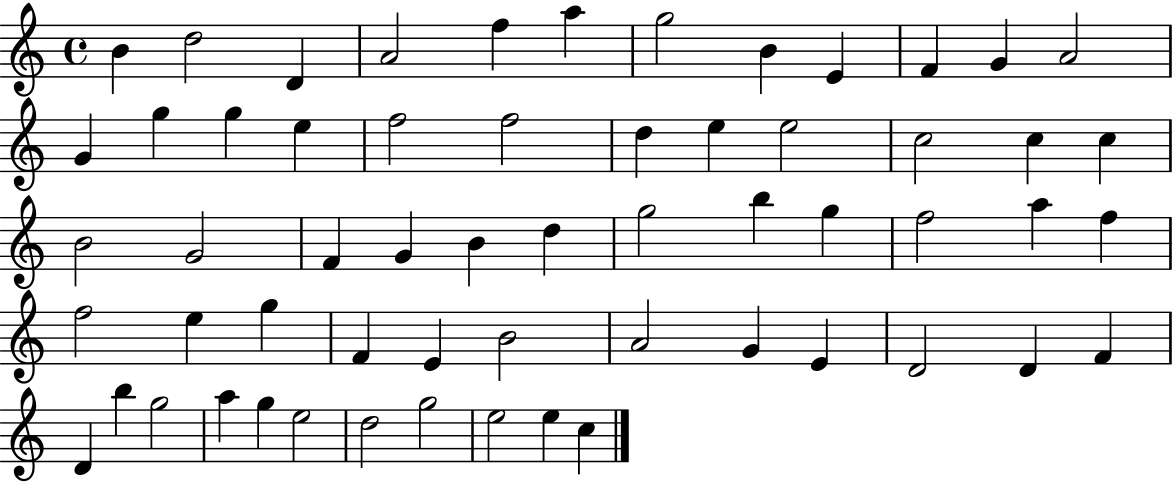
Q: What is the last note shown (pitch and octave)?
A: C5